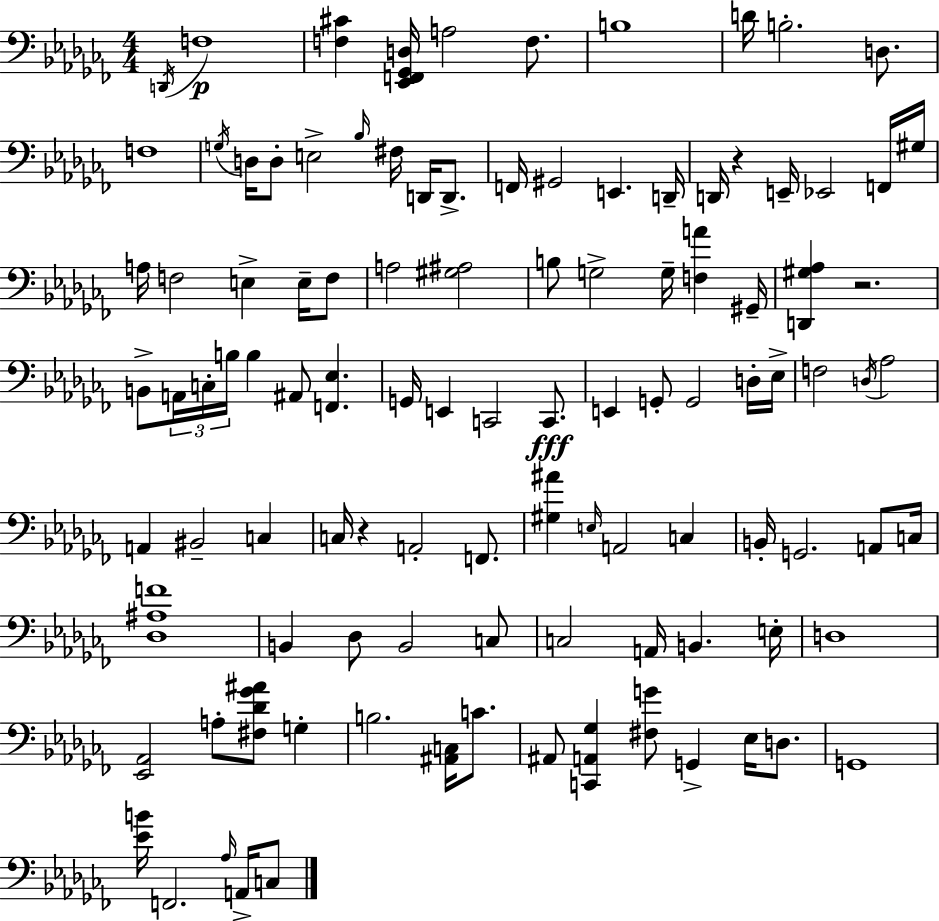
{D2/s} F3/w [F3,C#4]/q [Eb2,F2,Gb2,D3]/s A3/h F3/e. B3/w D4/s B3/h. D3/e. F3/w {G3/s} D3/s D3/e E3/h {Bb3/s} F#3/s D2/s D2/e. F2/s G#2/h E2/q. D2/s D2/s R/q E2/s Eb2/h F2/s G#3/s A3/s F3/h E3/q E3/s F3/e A3/h [G#3,A#3]/h B3/e G3/h G3/s [F3,A4]/q G#2/s [D2,G#3,Ab3]/q R/h. B2/e 3(A2/s C3/s B3/s) B3/q A#2/e [F2,Eb3]/q. G2/s E2/q C2/h C2/e. E2/q G2/e G2/h D3/s Eb3/s F3/h {D3/s} Ab3/h A2/q B#2/h C3/q C3/s R/q A2/h F2/e. [G#3,A#4]/q {E3/s} A2/h C3/q B2/s G2/h. A2/e C3/s [Db3,A#3,F4]/w B2/q Db3/e B2/h C3/e C3/h A2/s B2/q. E3/s D3/w [Eb2,Ab2]/h A3/e [F#3,Db4,Gb4,A#4]/e G3/q B3/h. [A#2,C3]/s C4/e. A#2/e [C2,A2,Gb3]/q [F#3,G4]/e G2/q Eb3/s D3/e. G2/w [Eb4,B4]/s F2/h. {Ab3/s} A2/s C3/e